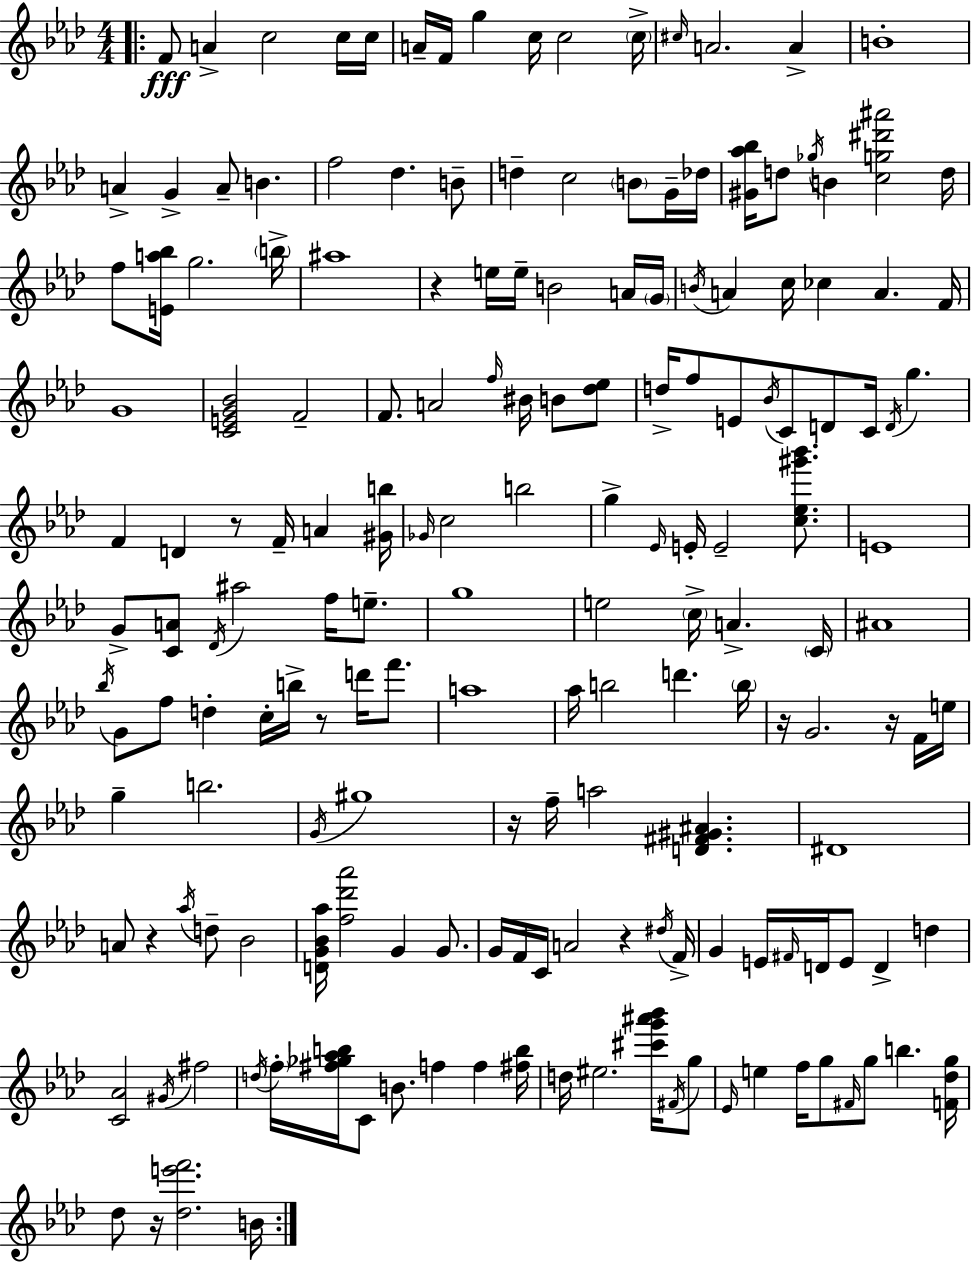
{
  \clef treble
  \numericTimeSignature
  \time 4/4
  \key aes \major
  \repeat volta 2 { \bar ".|:" f'8\fff a'4-> c''2 c''16 c''16 | a'16-- f'16 g''4 c''16 c''2 \parenthesize c''16-> | \grace { cis''16 } a'2. a'4-> | b'1-. | \break a'4-> g'4-> a'8-- b'4. | f''2 des''4. b'8-- | d''4-- c''2 \parenthesize b'8 g'16-- des''16 | <gis' aes'' bes''>16 d''8 \acciaccatura { ges''16 } b'4 <c'' g'' dis''' ais'''>2 d''16 | \break f''8 <e' a'' bes''>16 g''2. \parenthesize b''16-> | ais''1 | r4 e''16 e''16-- b'2 a'16 \parenthesize g'16 | \acciaccatura { b'16 } a'4 c''16 ces''4 a'4. f'16 | \break g'1 | <c' e' g' bes'>2 f'2-- | f'8. a'2 \grace { f''16 } bis'16 b'8 <des'' ees''>8 | d''16-> f''8 e'8 \acciaccatura { bes'16 } c'8 d'8 c'16 \acciaccatura { d'16 } g''4. | \break f'4 d'4 r8 f'16-- a'4 <gis' b''>16 | \grace { ges'16 } c''2 b''2 | g''4-> \grace { ees'16 } e'16-. e'2-- <c'' ees'' gis''' bes'''>8. | e'1 | \break g'8-> <c' a'>8 \acciaccatura { des'16 } ais''2 f''16 e''8.-- | g''1 | e''2 \parenthesize c''16-> a'4.-> \parenthesize c'16 | ais'1 | \break \acciaccatura { bes''16 } g'8 f''8 d''4-. c''16-. b''16-> r8 d'''16 f'''8. | a''1 | aes''16 b''2 d'''4. \parenthesize b''16 | r16 g'2. r16 f'16 e''16 | \break g''4-- b''2. | \acciaccatura { g'16 } gis''1 | r16 f''16-- a''2 <d' fis' gis' ais'>4. | dis'1 | \break a'8 r4 \acciaccatura { aes''16 } d''8-- bes'2 | <d' g' bes' aes''>16 <f'' des''' aes'''>2 g'4 g'8. | g'16 f'16 c'16 a'2 r4 \acciaccatura { dis''16 } f'16-> | g'4 e'16 \grace { fis'16 } d'16 e'8 d'4-> d''4 | \break <c' aes'>2 \acciaccatura { gis'16 } fis''2 | \acciaccatura { d''16 } \parenthesize f''16-. <fis'' ges'' aes'' b''>16 c'8 b'8. f''4 f''4 <fis'' b''>16 | d''16 eis''2. <cis''' g''' ais''' bes'''>16 \acciaccatura { fis'16 } g''8 | \grace { ees'16 } e''4 f''16 g''8 \grace { fis'16 } g''8 b''4. <f' des'' g''>16 | \break des''8 r16 <des'' e''' f'''>2. b'16 | }
}